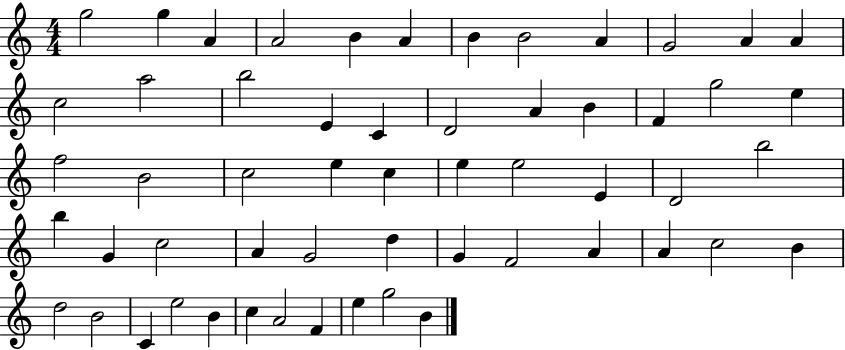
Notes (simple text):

G5/h G5/q A4/q A4/h B4/q A4/q B4/q B4/h A4/q G4/h A4/q A4/q C5/h A5/h B5/h E4/q C4/q D4/h A4/q B4/q F4/q G5/h E5/q F5/h B4/h C5/h E5/q C5/q E5/q E5/h E4/q D4/h B5/h B5/q G4/q C5/h A4/q G4/h D5/q G4/q F4/h A4/q A4/q C5/h B4/q D5/h B4/h C4/q E5/h B4/q C5/q A4/h F4/q E5/q G5/h B4/q